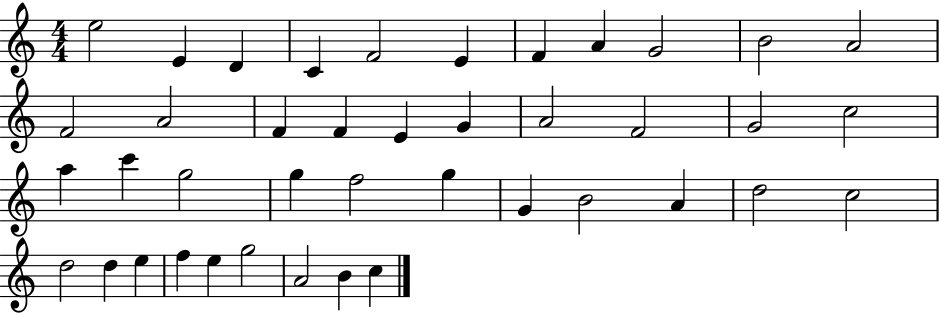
{
  \clef treble
  \numericTimeSignature
  \time 4/4
  \key c \major
  e''2 e'4 d'4 | c'4 f'2 e'4 | f'4 a'4 g'2 | b'2 a'2 | \break f'2 a'2 | f'4 f'4 e'4 g'4 | a'2 f'2 | g'2 c''2 | \break a''4 c'''4 g''2 | g''4 f''2 g''4 | g'4 b'2 a'4 | d''2 c''2 | \break d''2 d''4 e''4 | f''4 e''4 g''2 | a'2 b'4 c''4 | \bar "|."
}